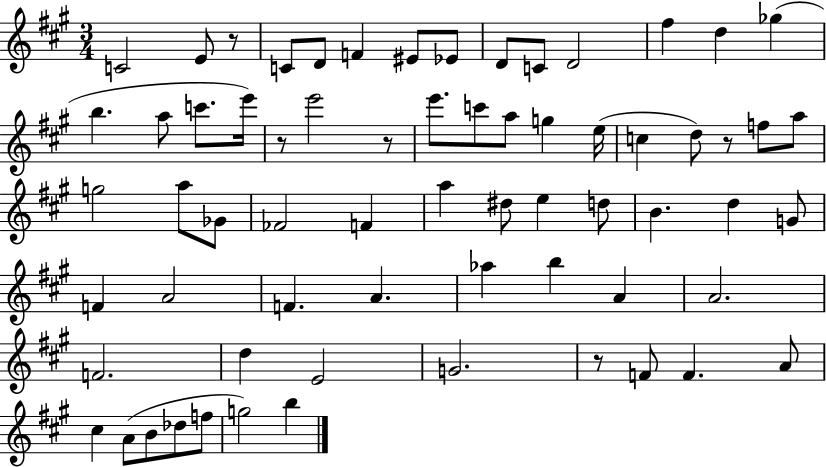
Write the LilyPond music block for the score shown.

{
  \clef treble
  \numericTimeSignature
  \time 3/4
  \key a \major
  c'2 e'8 r8 | c'8 d'8 f'4 eis'8 ees'8 | d'8 c'8 d'2 | fis''4 d''4 ges''4( | \break b''4. a''8 c'''8. e'''16) | r8 e'''2 r8 | e'''8. c'''8 a''8 g''4 e''16( | c''4 d''8) r8 f''8 a''8 | \break g''2 a''8 ges'8 | fes'2 f'4 | a''4 dis''8 e''4 d''8 | b'4. d''4 g'8 | \break f'4 a'2 | f'4. a'4. | aes''4 b''4 a'4 | a'2. | \break f'2. | d''4 e'2 | g'2. | r8 f'8 f'4. a'8 | \break cis''4 a'8( b'8 des''8 f''8 | g''2) b''4 | \bar "|."
}